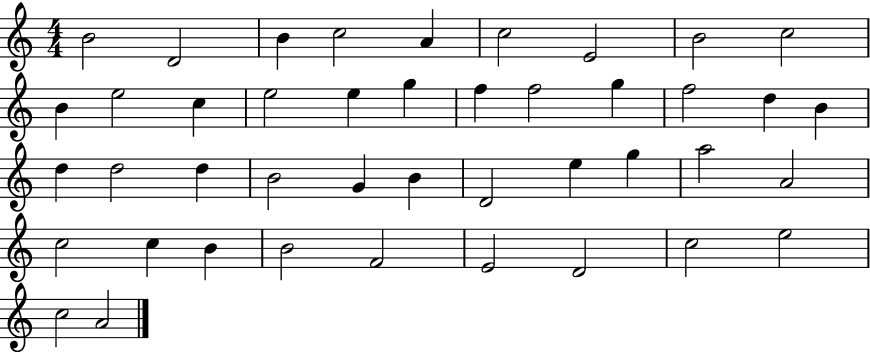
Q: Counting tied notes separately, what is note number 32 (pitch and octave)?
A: A4